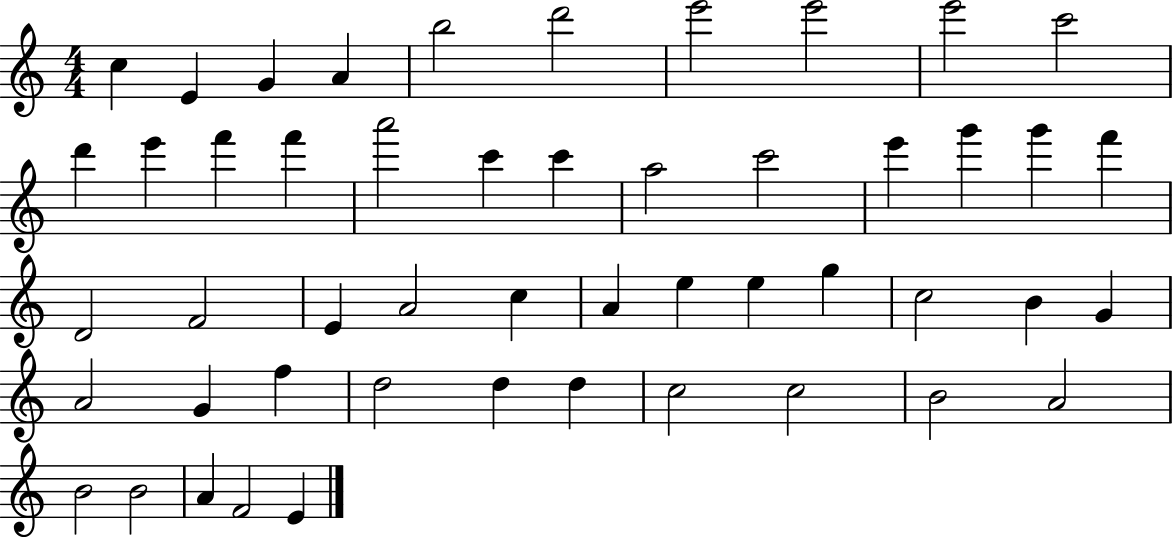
{
  \clef treble
  \numericTimeSignature
  \time 4/4
  \key c \major
  c''4 e'4 g'4 a'4 | b''2 d'''2 | e'''2 e'''2 | e'''2 c'''2 | \break d'''4 e'''4 f'''4 f'''4 | a'''2 c'''4 c'''4 | a''2 c'''2 | e'''4 g'''4 g'''4 f'''4 | \break d'2 f'2 | e'4 a'2 c''4 | a'4 e''4 e''4 g''4 | c''2 b'4 g'4 | \break a'2 g'4 f''4 | d''2 d''4 d''4 | c''2 c''2 | b'2 a'2 | \break b'2 b'2 | a'4 f'2 e'4 | \bar "|."
}